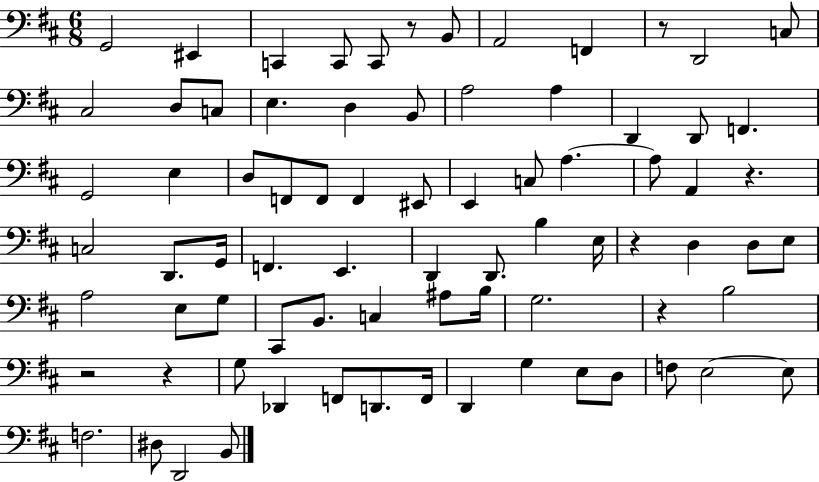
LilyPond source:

{
  \clef bass
  \numericTimeSignature
  \time 6/8
  \key d \major
  g,2 eis,4 | c,4 c,8 c,8 r8 b,8 | a,2 f,4 | r8 d,2 c8 | \break cis2 d8 c8 | e4. d4 b,8 | a2 a4 | d,4 d,8 f,4. | \break g,2 e4 | d8 f,8 f,8 f,4 eis,8 | e,4 c8 a4.~ | a8 a,4 r4. | \break c2 d,8. g,16 | f,4. e,4. | d,4 d,8. b4 e16 | r4 d4 d8 e8 | \break a2 e8 g8 | cis,8 b,8. c4 ais8 b16 | g2. | r4 b2 | \break r2 r4 | g8 des,4 f,8 d,8. f,16 | d,4 g4 e8 d8 | f8 e2~ e8 | \break f2. | dis8 d,2 b,8 | \bar "|."
}